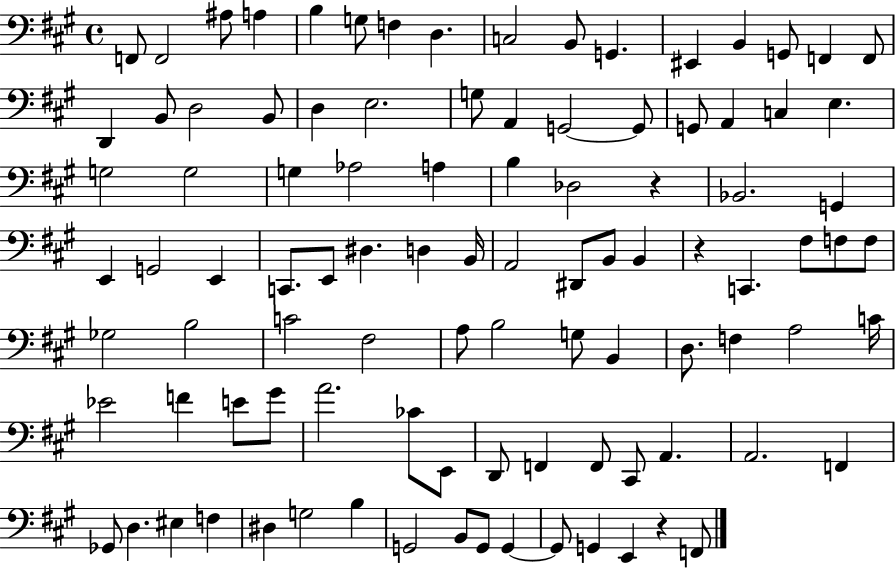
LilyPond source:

{
  \clef bass
  \time 4/4
  \defaultTimeSignature
  \key a \major
  f,8 f,2 ais8 a4 | b4 g8 f4 d4. | c2 b,8 g,4. | eis,4 b,4 g,8 f,4 f,8 | \break d,4 b,8 d2 b,8 | d4 e2. | g8 a,4 g,2~ g,8 | g,8 a,4 c4 e4. | \break g2 g2 | g4 aes2 a4 | b4 des2 r4 | bes,2. g,4 | \break e,4 g,2 e,4 | c,8. e,8 dis4. d4 b,16 | a,2 dis,8 b,8 b,4 | r4 c,4. fis8 f8 f8 | \break ges2 b2 | c'2 fis2 | a8 b2 g8 b,4 | d8. f4 a2 c'16 | \break ees'2 f'4 e'8 gis'8 | a'2. ces'8 e,8 | d,8 f,4 f,8 cis,8 a,4. | a,2. f,4 | \break ges,8 d4. eis4 f4 | dis4 g2 b4 | g,2 b,8 g,8 g,4~ | g,8 g,4 e,4 r4 f,8 | \break \bar "|."
}